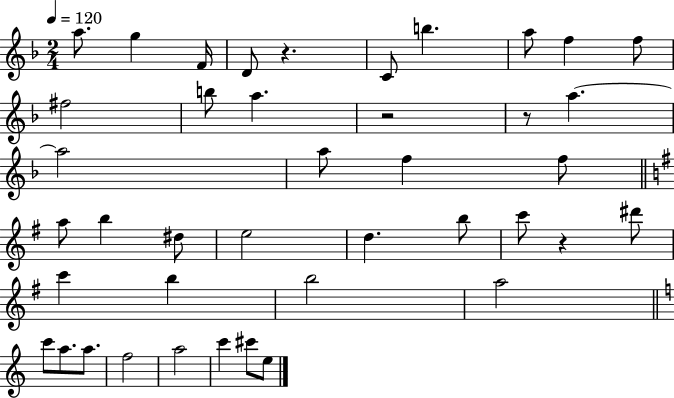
X:1
T:
M:2/4
L:1/8
Q:1/4=120
K:F
a3/2 g2 F/2 | D z3 | C =b3 | a f2 f |
^f4 | =b a3 | z4 | z a3- |
a4 | a f2 f ||
K:Em
a b2 ^d | e4 | d3 b | c' z2 ^d' |
c'2 b2 | b4 | a4 ||
K:C
c' a3/2 a3/2 | f4 | a4 | c'2 ^c' e |]